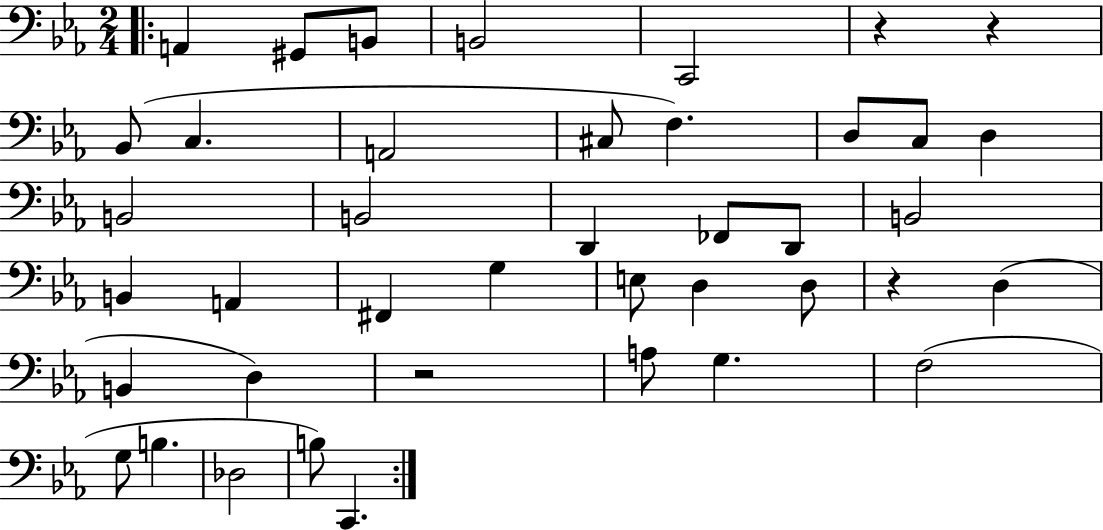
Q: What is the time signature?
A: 2/4